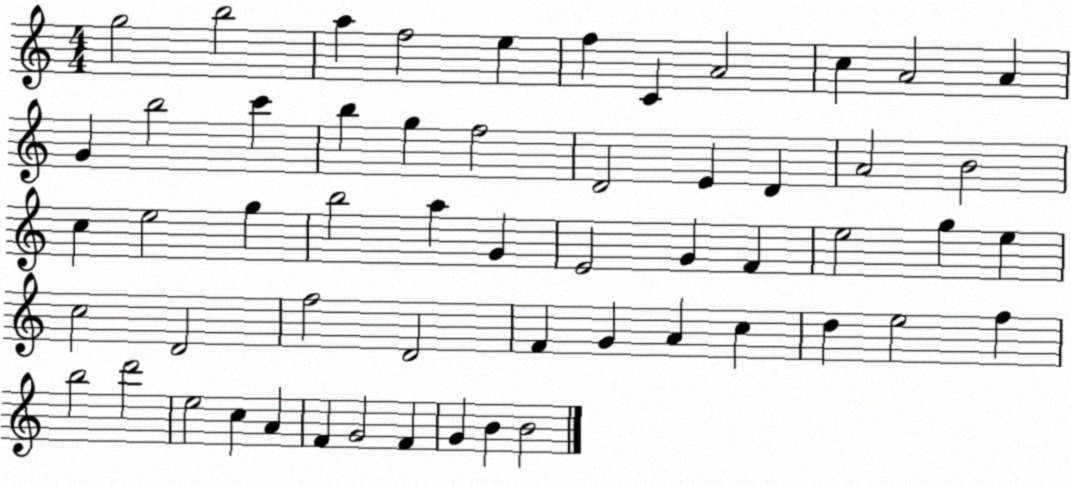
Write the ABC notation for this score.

X:1
T:
M:4/4
L:1/8
K:C
g4 b4 | a2 f4 e2 | f2 C2 A4 | c2 A4 A2 |
G2 b4 c'2 | b2 g2 f4 | D4 E2 D2 | A4 B4 |
c2 e4 g2 | b4 a2 G2 | E4 G2 F2 | e4 g2 e2 |
c4 D4 | f4 D4 | F2 G2 A2 c2 | d2 e4 f2 |
b4 d'4 | e4 c2 A2 | F2 G4 F2 | G2 B2 B4 |]